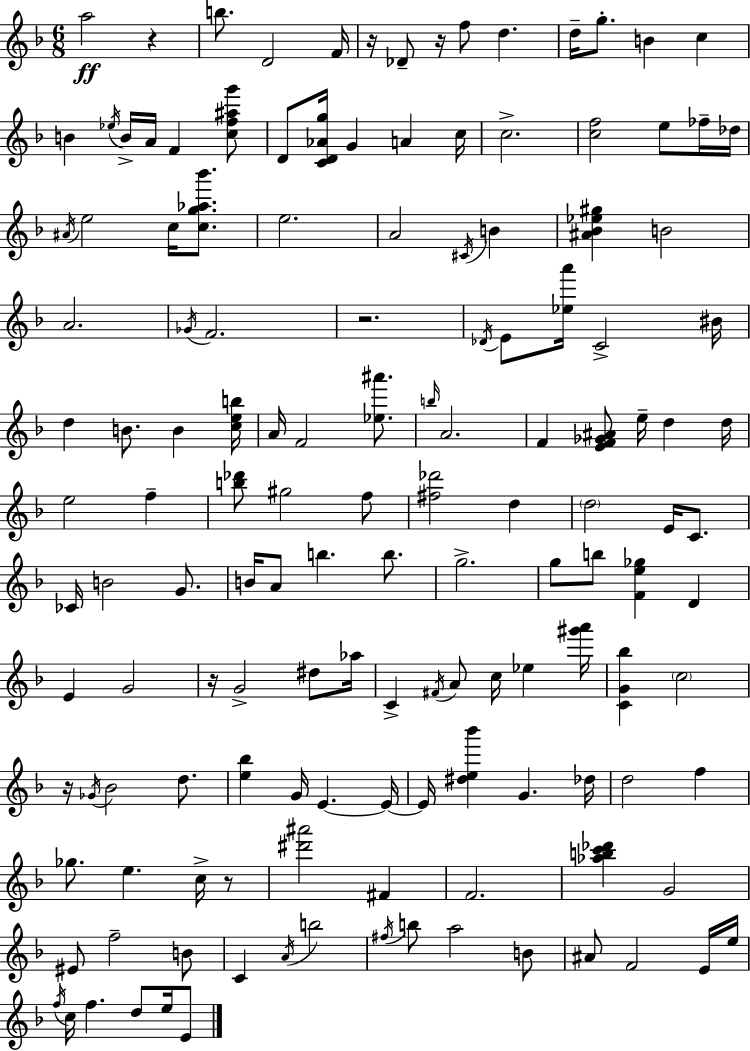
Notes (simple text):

A5/h R/q B5/e. D4/h F4/s R/s Db4/e R/s F5/e D5/q. D5/s G5/e. B4/q C5/q B4/q {Eb5/s} B4/s A4/s F4/q [C5,F5,A#5,G6]/e D4/e [C4,D4,Ab4,G5]/s G4/q A4/q C5/s C5/h. [C5,F5]/h E5/e Fb5/s Db5/s {A#4/s} E5/h C5/s [C5,G5,Ab5,Bb6]/e. E5/h. A4/h {C#4/s} B4/q [A#4,Bb4,Eb5,G#5]/q B4/h A4/h. {Gb4/s} F4/h. R/h. {Db4/s} E4/e [Eb5,A6]/s C4/h B#4/s D5/q B4/e. B4/q [C5,E5,B5]/s A4/s F4/h [Eb5,A#6]/e. {B5/s} A4/h. F4/q [E4,F4,Gb4,A#4]/e E5/s D5/q D5/s E5/h F5/q [B5,Db6]/e G#5/h F5/e [F#5,Db6]/h D5/q D5/h E4/s C4/e. Cb4/s B4/h G4/e. B4/s A4/e B5/q. B5/e. G5/h. G5/e B5/e [F4,E5,Gb5]/q D4/q E4/q G4/h R/s G4/h D#5/e Ab5/s C4/q {F#4/s} A4/e C5/s Eb5/q [G#6,A6]/s [C4,G4,Bb5]/q C5/h R/s {Gb4/s} Bb4/h D5/e. [E5,Bb5]/q G4/s E4/q. E4/s E4/s [D#5,E5,Bb6]/q G4/q. Db5/s D5/h F5/q Gb5/e. E5/q. C5/s R/e [D#6,A#6]/h F#4/q F4/h. [Ab5,B5,C6,Db6]/q G4/h E#4/e F5/h B4/e C4/q {A4/s} B5/h {F#5/s} B5/e A5/h B4/e A#4/e F4/h E4/s E5/s {F5/s} C5/s F5/q. D5/e E5/s E4/e